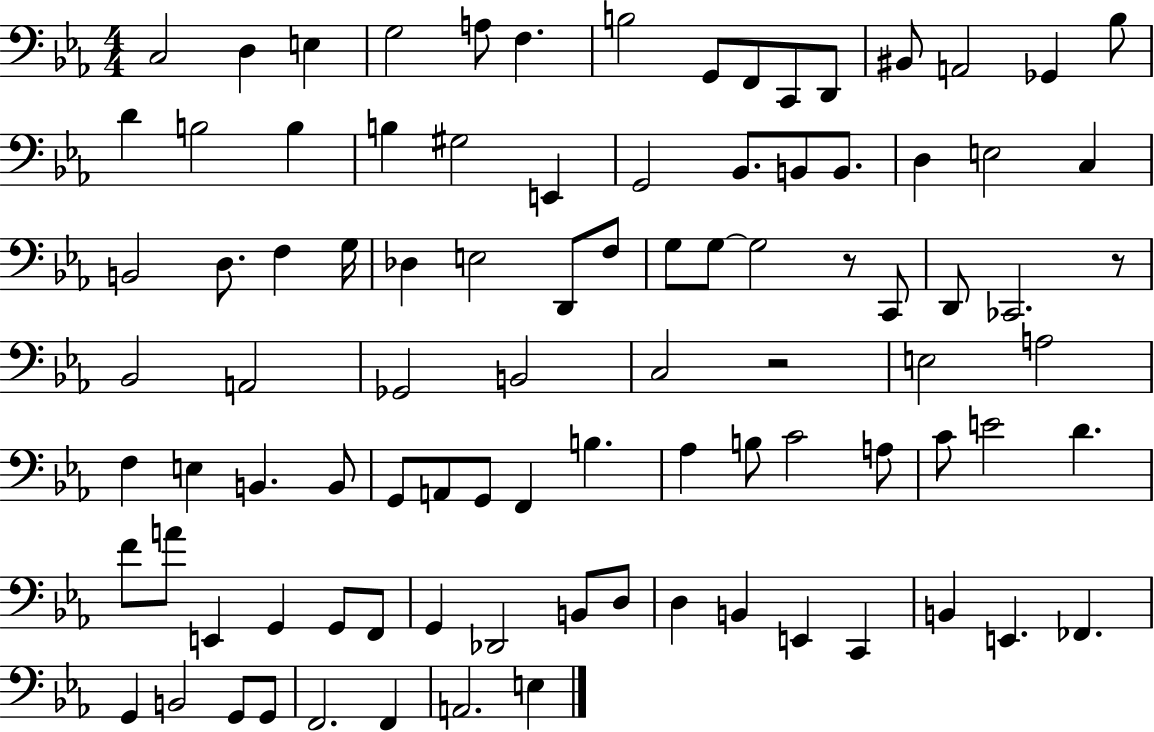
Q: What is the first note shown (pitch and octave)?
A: C3